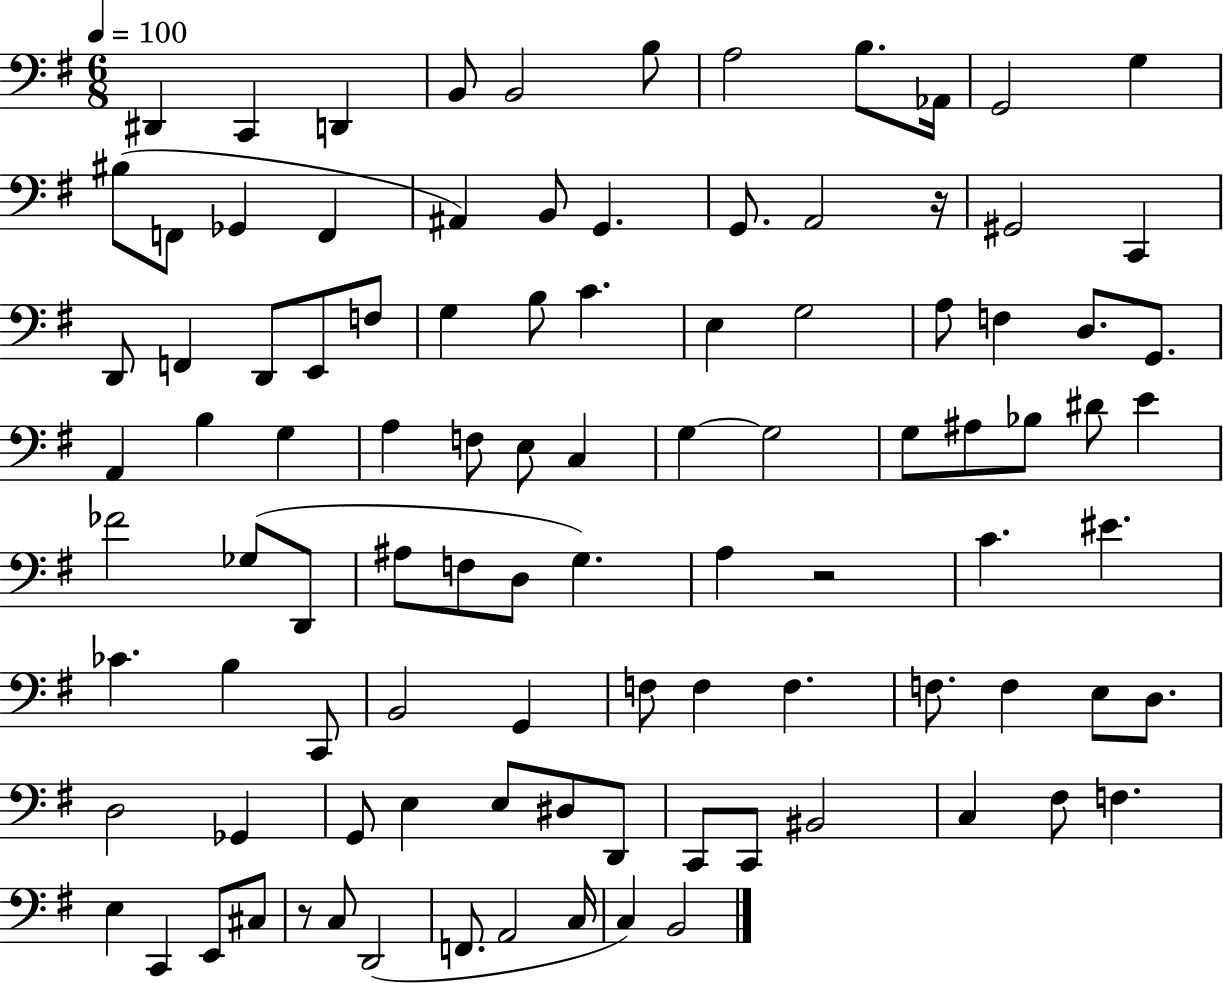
{
  \clef bass
  \numericTimeSignature
  \time 6/8
  \key g \major
  \tempo 4 = 100
  dis,4 c,4 d,4 | b,8 b,2 b8 | a2 b8. aes,16 | g,2 g4 | \break bis8( f,8 ges,4 f,4 | ais,4) b,8 g,4. | g,8. a,2 r16 | gis,2 c,4 | \break d,8 f,4 d,8 e,8 f8 | g4 b8 c'4. | e4 g2 | a8 f4 d8. g,8. | \break a,4 b4 g4 | a4 f8 e8 c4 | g4~ g2 | g8 ais8 bes8 dis'8 e'4 | \break fes'2 ges8( d,8 | ais8 f8 d8 g4.) | a4 r2 | c'4. eis'4. | \break ces'4. b4 c,8 | b,2 g,4 | f8 f4 f4. | f8. f4 e8 d8. | \break d2 ges,4 | g,8 e4 e8 dis8 d,8 | c,8 c,8 bis,2 | c4 fis8 f4. | \break e4 c,4 e,8 cis8 | r8 c8 d,2( | f,8. a,2 c16 | c4) b,2 | \break \bar "|."
}